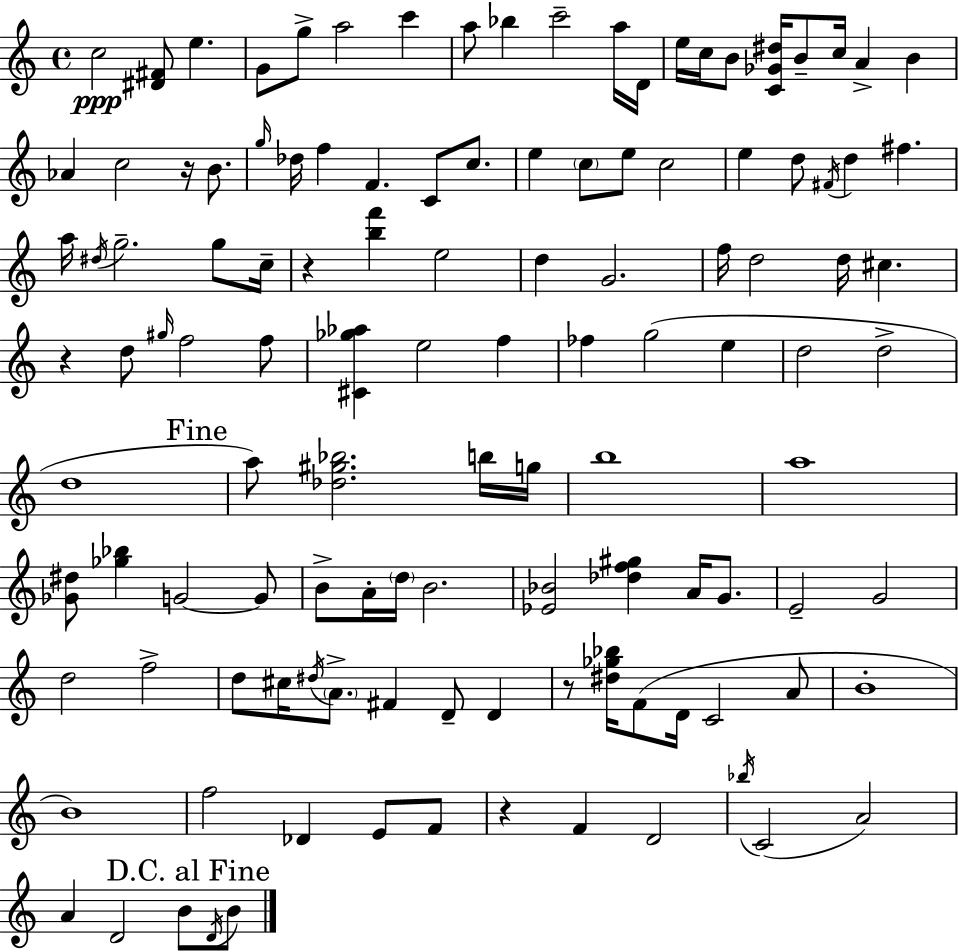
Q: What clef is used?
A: treble